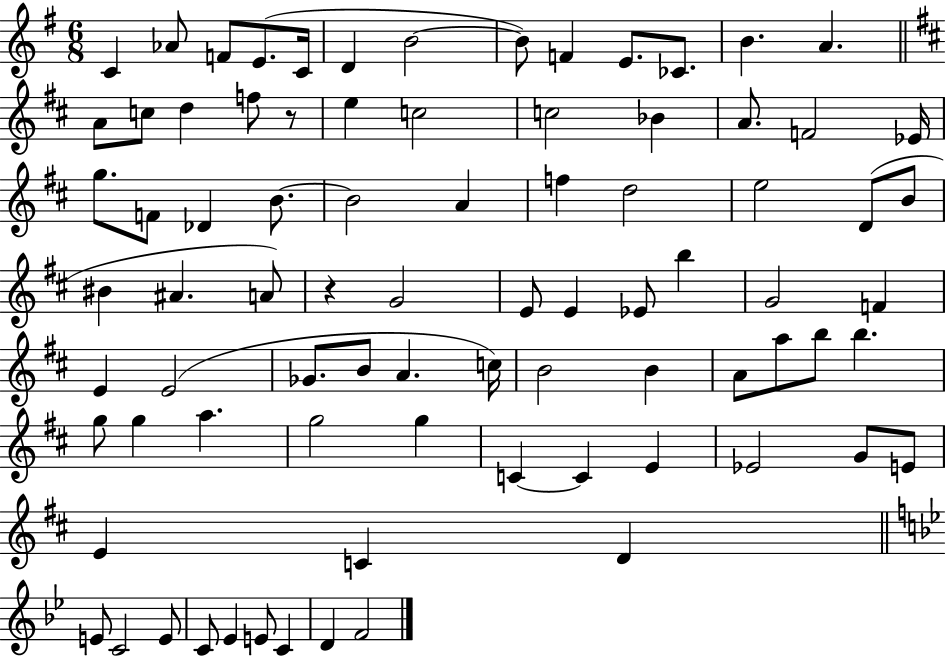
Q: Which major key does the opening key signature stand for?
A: G major